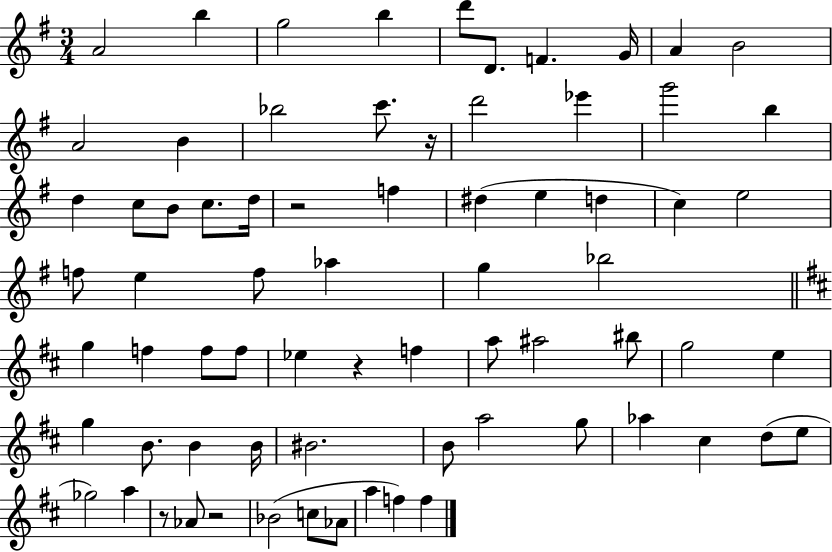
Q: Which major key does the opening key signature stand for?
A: G major